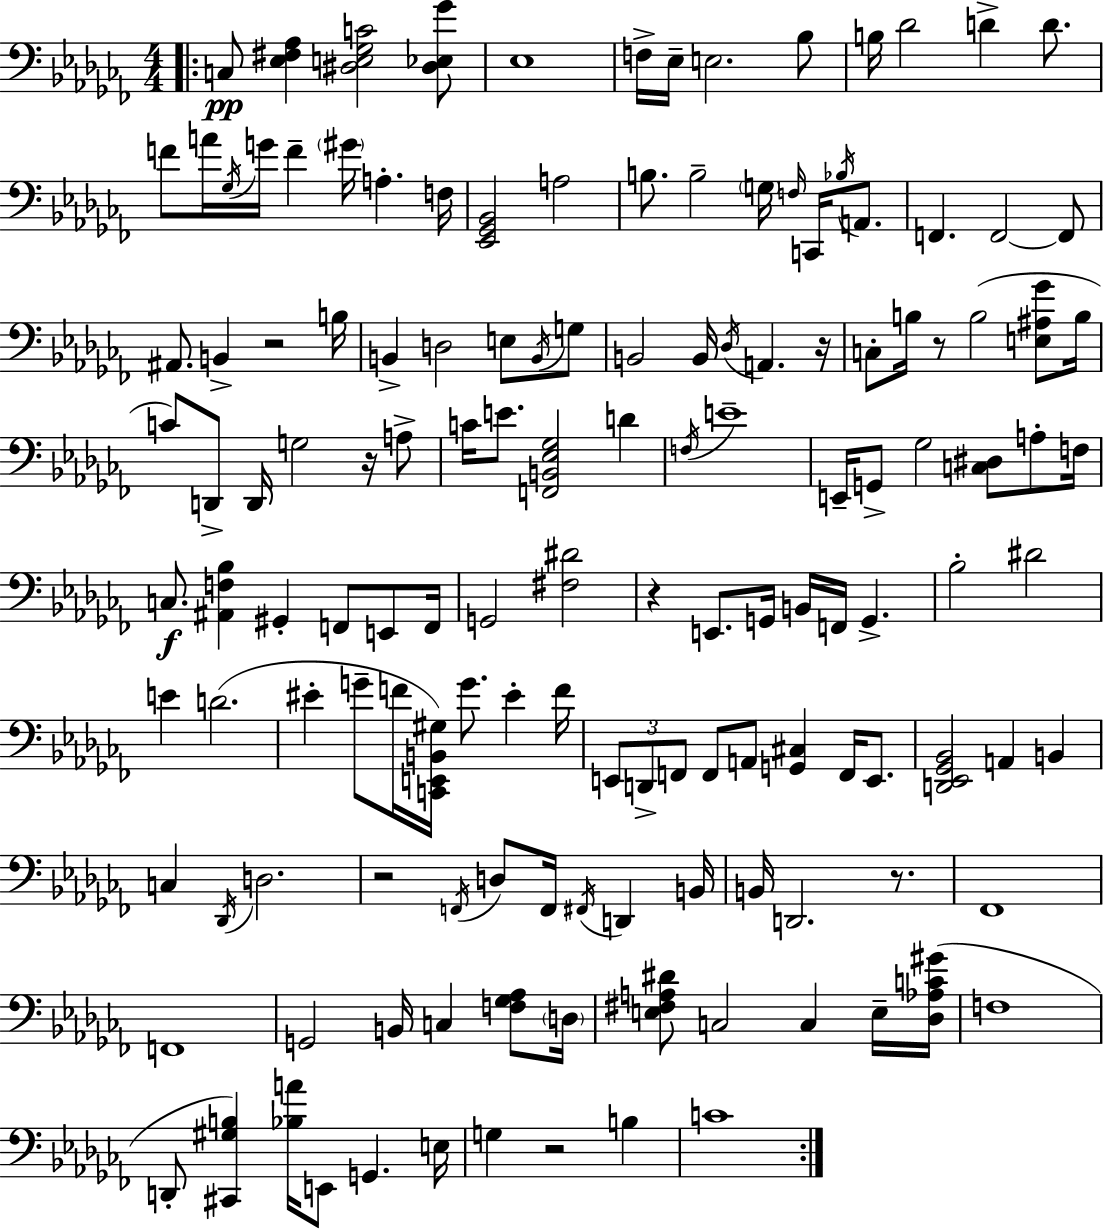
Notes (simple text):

C3/e [Eb3,F#3,Ab3]/q [D#3,E3,Gb3,C4]/h [D#3,Eb3,Gb4]/e Eb3/w F3/s Eb3/s E3/h. Bb3/e B3/s Db4/h D4/q D4/e. F4/e A4/s {Gb3/s} G4/s F4/q G#4/s A3/q. F3/s [Eb2,Gb2,Bb2]/h A3/h B3/e. B3/h G3/s {F3/s} C2/s {Bb3/s} A2/e. F2/q. F2/h F2/e A#2/e. B2/q R/h B3/s B2/q D3/h E3/e {B2/s} G3/e B2/h B2/s {Db3/s} A2/q. R/s C3/e B3/s R/e B3/h [E3,A#3,Gb4]/e B3/s C4/e D2/e D2/s G3/h R/s A3/e C4/s E4/e. [F2,B2,Eb3,Gb3]/h D4/q {F3/s} E4/w E2/s G2/e Gb3/h [C3,D#3]/e A3/e F3/s C3/e. [A#2,F3,Bb3]/q G#2/q F2/e E2/e F2/s G2/h [F#3,D#4]/h R/q E2/e. G2/s B2/s F2/s G2/q. Bb3/h D#4/h E4/q D4/h. E#4/q G4/e F4/s [C2,E2,B2,G#3]/s G4/e. E#4/q F4/s 3(E2/e D2/e F2/e) F2/e A2/e [G2,C#3]/q F2/s E2/e. [D2,Eb2,Gb2,Bb2]/h A2/q B2/q C3/q {Db2/s} D3/h. R/h {F2/s} D3/e F2/s {F#2/s} D2/q B2/s B2/s D2/h. R/e. Fb2/w F2/w G2/h B2/s C3/q [F3,Gb3,Ab3]/e D3/s [E3,F#3,A3,D#4]/e C3/h C3/q E3/s [Db3,Ab3,C4,G#4]/s F3/w D2/e [C#2,G#3,B3]/q [Bb3,A4]/s E2/e G2/q. E3/s G3/q R/h B3/q C4/w